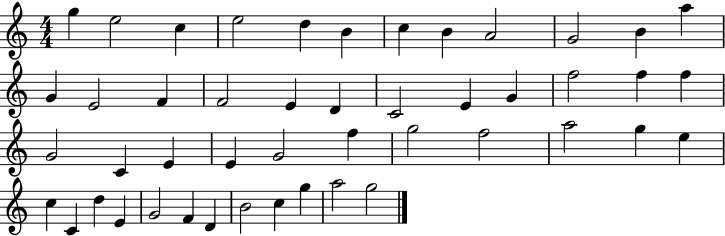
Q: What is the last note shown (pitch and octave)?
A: G5